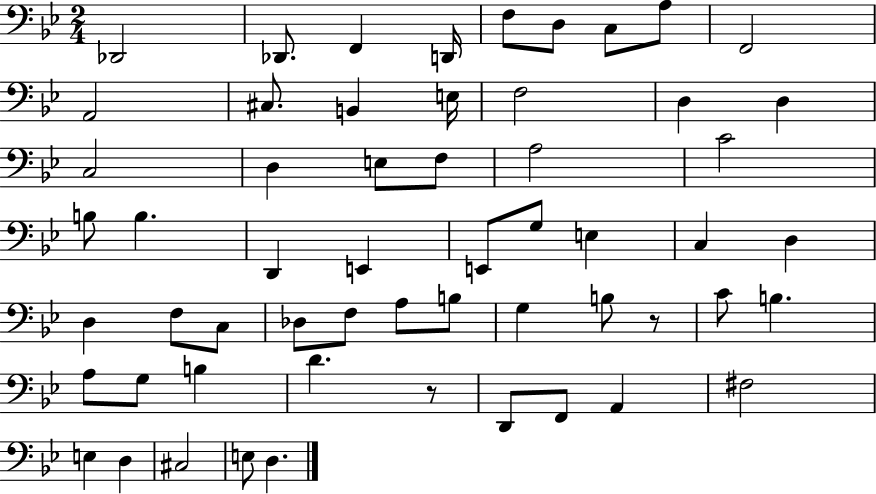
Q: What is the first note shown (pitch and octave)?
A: Db2